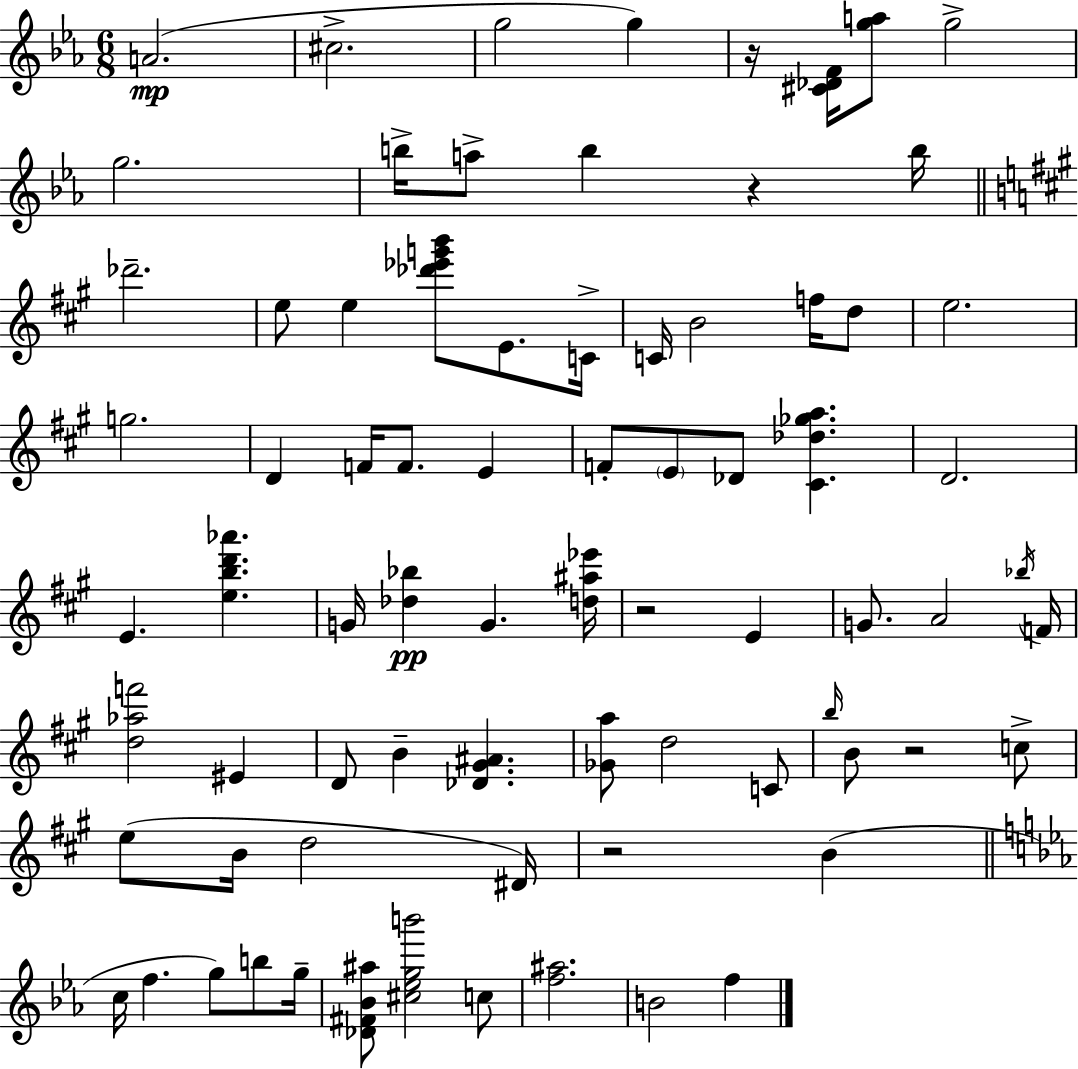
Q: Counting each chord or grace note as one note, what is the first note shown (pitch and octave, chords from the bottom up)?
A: A4